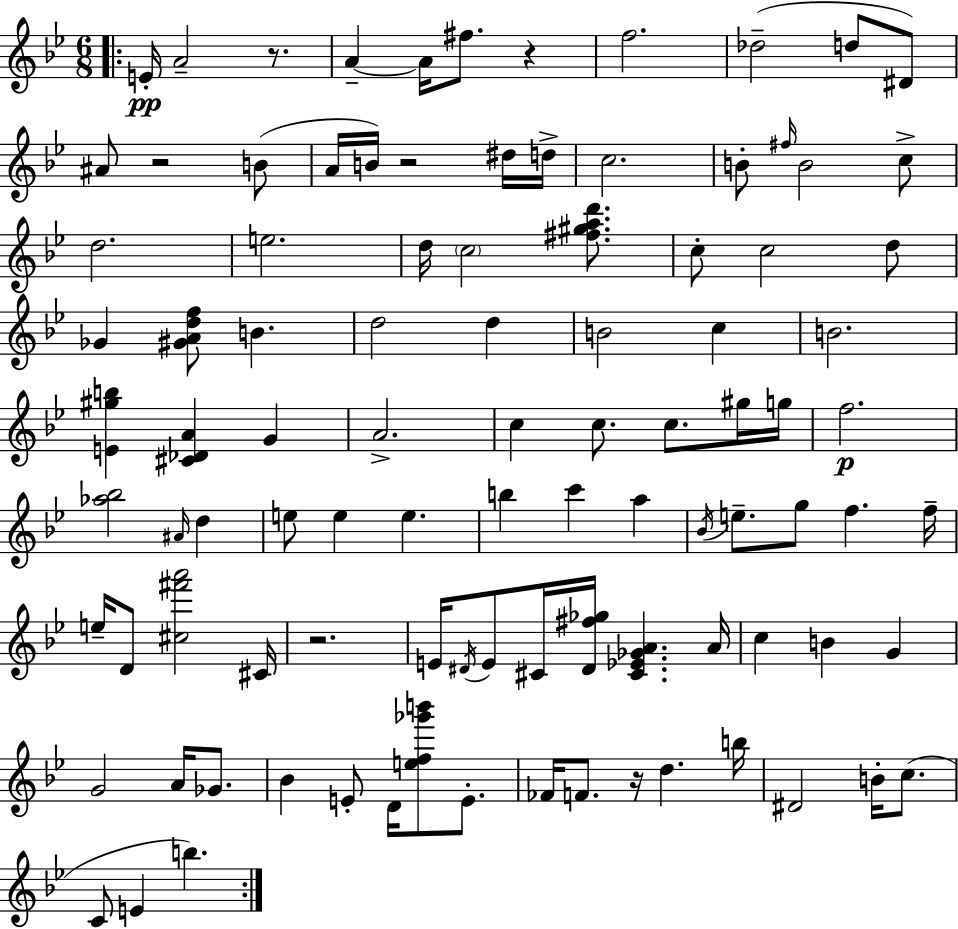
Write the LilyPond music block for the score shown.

{
  \clef treble
  \numericTimeSignature
  \time 6/8
  \key bes \major
  \repeat volta 2 { \bar ".|:" e'16-.\pp a'2-- r8. | a'4--~ a'16 fis''8. r4 | f''2. | des''2--( d''8 dis'8) | \break ais'8 r2 b'8( | a'16 b'16) r2 dis''16 d''16-> | c''2. | b'8-. \grace { fis''16 } b'2 c''8-> | \break d''2. | e''2. | d''16 \parenthesize c''2 <fis'' gis'' a'' d'''>8. | c''8-. c''2 d''8 | \break ges'4 <gis' a' d'' f''>8 b'4. | d''2 d''4 | b'2 c''4 | b'2. | \break <e' gis'' b''>4 <cis' des' a'>4 g'4 | a'2.-> | c''4 c''8. c''8. gis''16 g''16 | f''2.\p | \break <aes'' bes''>2 \grace { ais'16 } d''4 | e''8 e''4 e''4. | b''4 c'''4 a''4 | \acciaccatura { bes'16 } e''8.-- g''8 f''4. f''16-- | \break e''16-- d'8 <cis'' fis''' a'''>2 cis'16 | r2. | e'16 \acciaccatura { dis'16 } e'8 cis'16 <dis' fis'' ges''>16 <cis' ees' ges' a'>4. a'16 | c''4 b'4 g'4 | \break g'2 a'16 ges'8. | bes'4 e'8-. d'16 <e'' f'' ges''' b'''>8 e'8.-. | fes'16 f'8. r16 d''4. b''16 | dis'2 b'16-. c''8.( | \break c'8 e'4 b''4.) | }
}